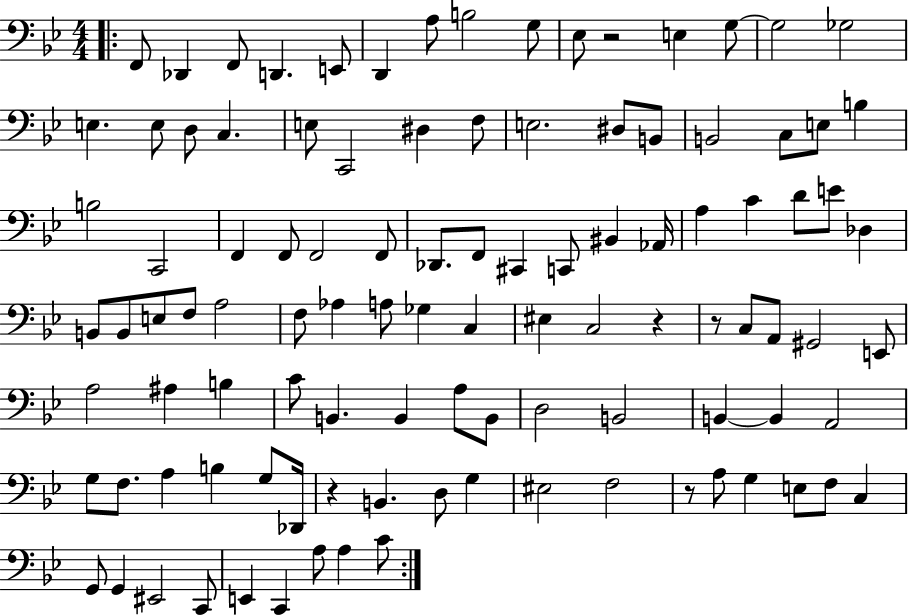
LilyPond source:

{
  \clef bass
  \numericTimeSignature
  \time 4/4
  \key bes \major
  \repeat volta 2 { \bar ".|:" f,8 des,4 f,8 d,4. e,8 | d,4 a8 b2 g8 | ees8 r2 e4 g8~ | g2 ges2 | \break e4. e8 d8 c4. | e8 c,2 dis4 f8 | e2. dis8 b,8 | b,2 c8 e8 b4 | \break b2 c,2 | f,4 f,8 f,2 f,8 | des,8. f,8 cis,4 c,8 bis,4 aes,16 | a4 c'4 d'8 e'8 des4 | \break b,8 b,8 e8 f8 a2 | f8 aes4 a8 ges4 c4 | eis4 c2 r4 | r8 c8 a,8 gis,2 e,8 | \break a2 ais4 b4 | c'8 b,4. b,4 a8 b,8 | d2 b,2 | b,4~ b,4 a,2 | \break g8 f8. a4 b4 g8 des,16 | r4 b,4. d8 g4 | eis2 f2 | r8 a8 g4 e8 f8 c4 | \break g,8 g,4 eis,2 c,8 | e,4 c,4 a8 a4 c'8 | }
}